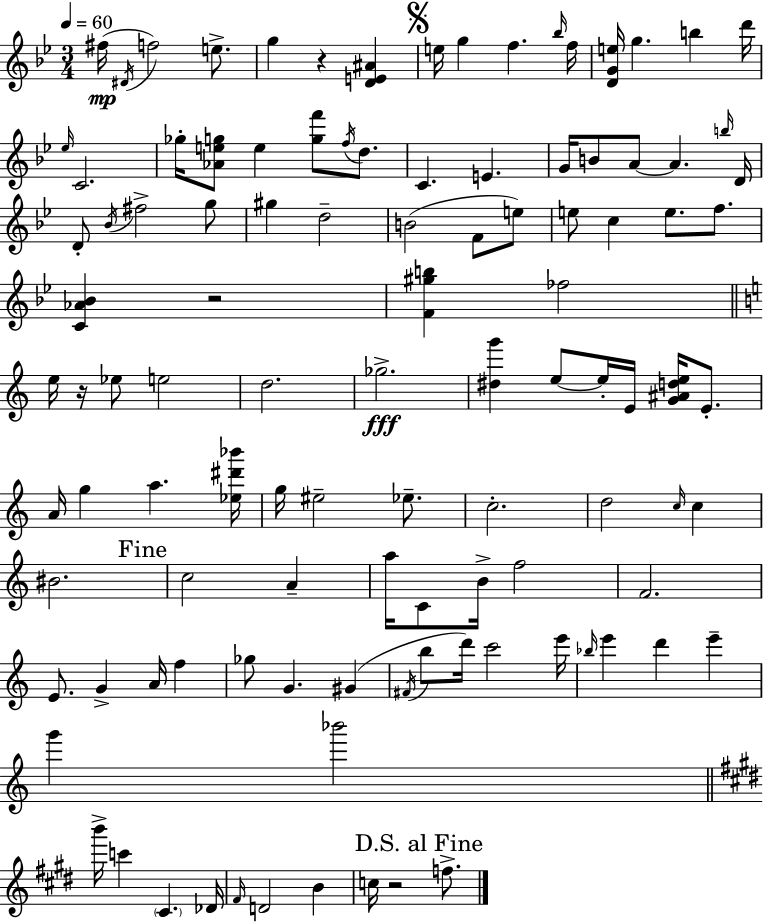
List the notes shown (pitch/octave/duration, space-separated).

F#5/s {D#4/s} F5/h E5/e. G5/q R/q [D4,E4,A#4]/q E5/s G5/q F5/q. {Bb5/s} F5/s [D4,G4,E5]/s G5/q. B5/q D6/s {Eb5/s} C4/h. Gb5/s [Ab4,E5,G5]/e E5/q [G5,F6]/e {F5/s} D5/e. C4/q. E4/q. G4/s B4/e A4/e A4/q. {B5/s} D4/s D4/e {Bb4/s} F#5/h G5/e G#5/q D5/h B4/h F4/e E5/e E5/e C5/q E5/e. F5/e. [C4,Ab4,Bb4]/q R/h [F4,G#5,B5]/q Fb5/h E5/s R/s Eb5/e E5/h D5/h. Gb5/h. [D#5,G6]/q E5/e E5/s E4/s [G4,A#4,D5,E5]/s E4/e. A4/s G5/q A5/q. [Eb5,D#6,Bb6]/s G5/s E#5/h Eb5/e. C5/h. D5/h {C5/s} C5/q B#4/h. C5/h A4/q A5/s C4/e B4/s F5/h F4/h. E4/e. G4/q A4/s F5/q Gb5/e G4/q. G#4/q {F#4/s} B5/e D6/s C6/h E6/s {Bb5/s} E6/q D6/q E6/q G6/q Bb6/h B6/s C6/q C#4/q. Db4/s {F#4/s} D4/h B4/q C5/s R/h F5/e.